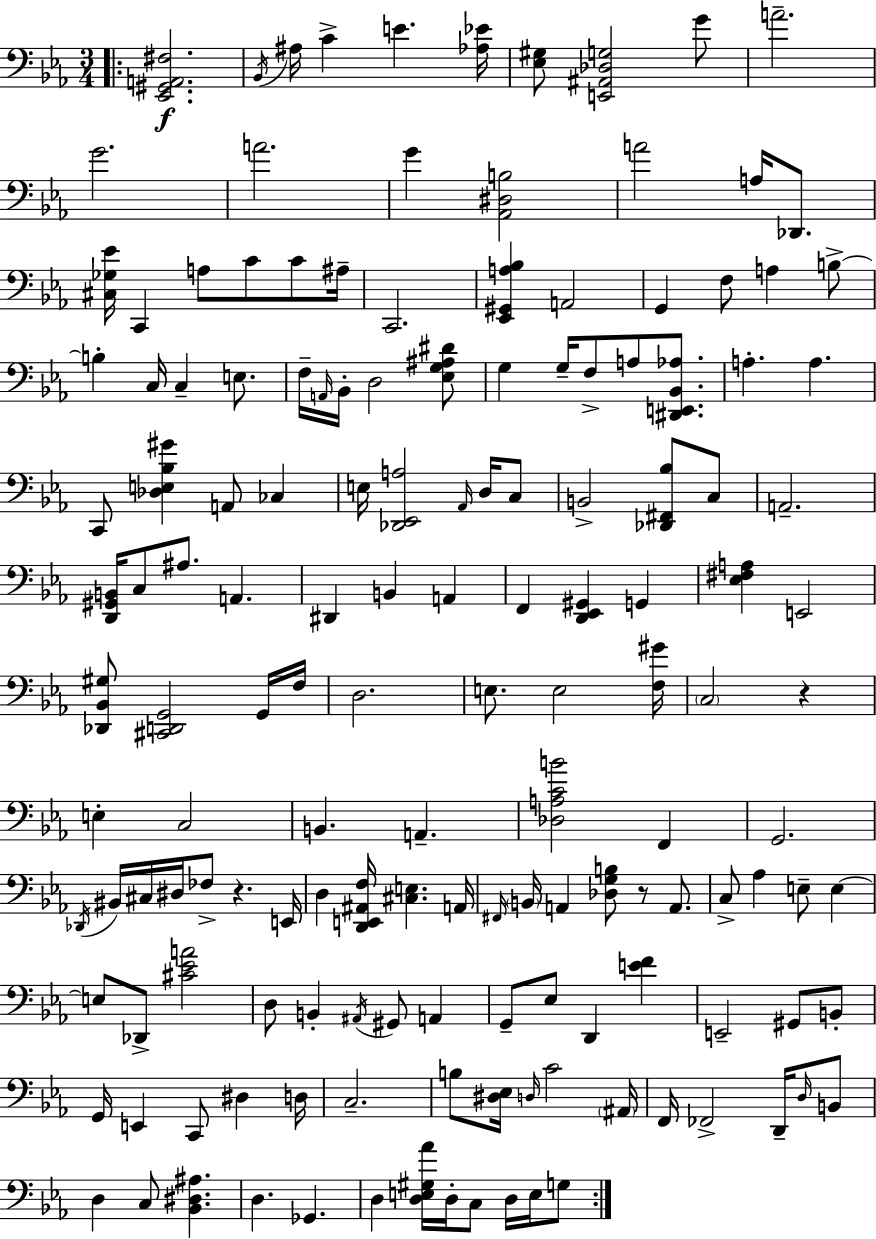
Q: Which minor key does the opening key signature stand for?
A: C minor